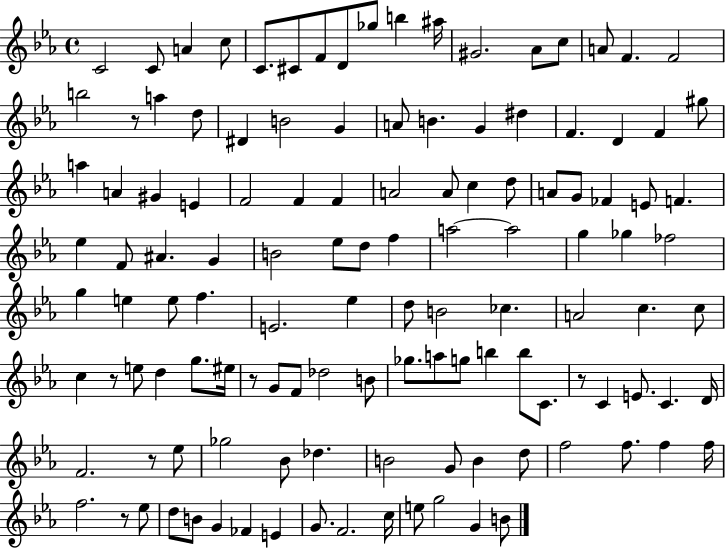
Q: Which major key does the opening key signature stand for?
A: Eb major